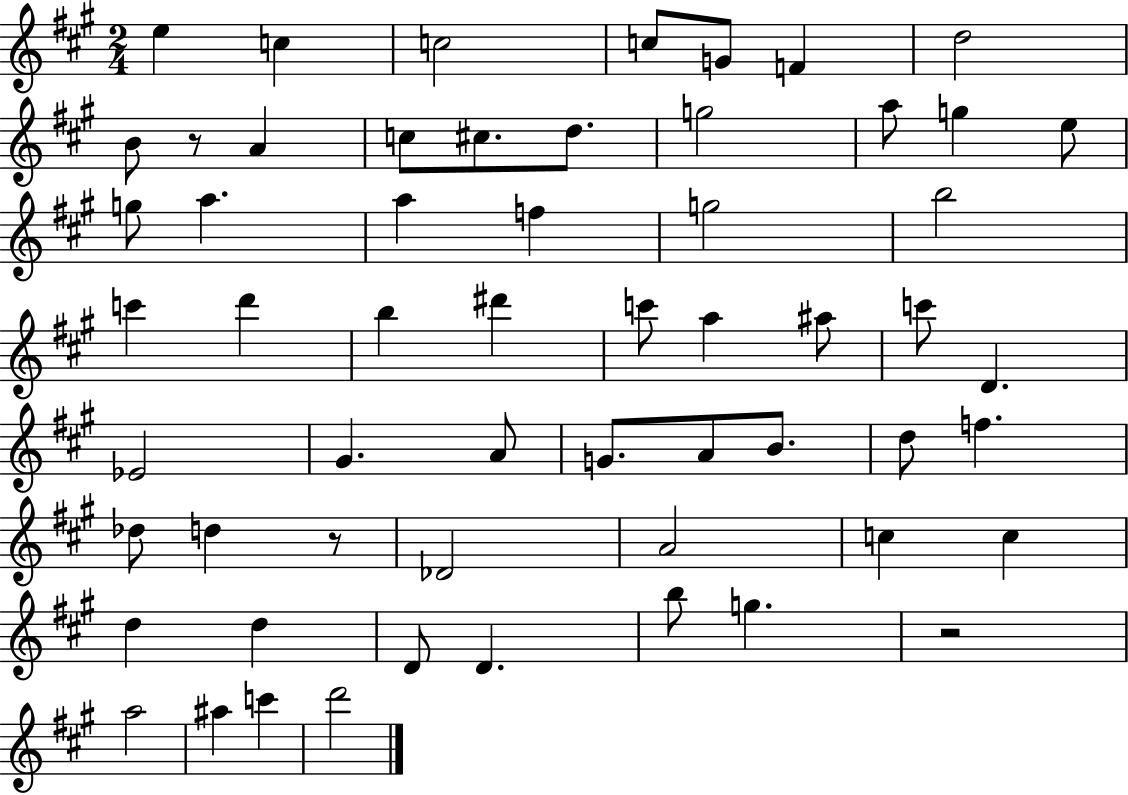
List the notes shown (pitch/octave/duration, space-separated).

E5/q C5/q C5/h C5/e G4/e F4/q D5/h B4/e R/e A4/q C5/e C#5/e. D5/e. G5/h A5/e G5/q E5/e G5/e A5/q. A5/q F5/q G5/h B5/h C6/q D6/q B5/q D#6/q C6/e A5/q A#5/e C6/e D4/q. Eb4/h G#4/q. A4/e G4/e. A4/e B4/e. D5/e F5/q. Db5/e D5/q R/e Db4/h A4/h C5/q C5/q D5/q D5/q D4/e D4/q. B5/e G5/q. R/h A5/h A#5/q C6/q D6/h